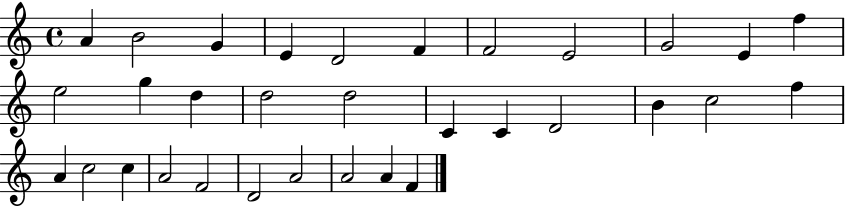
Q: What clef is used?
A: treble